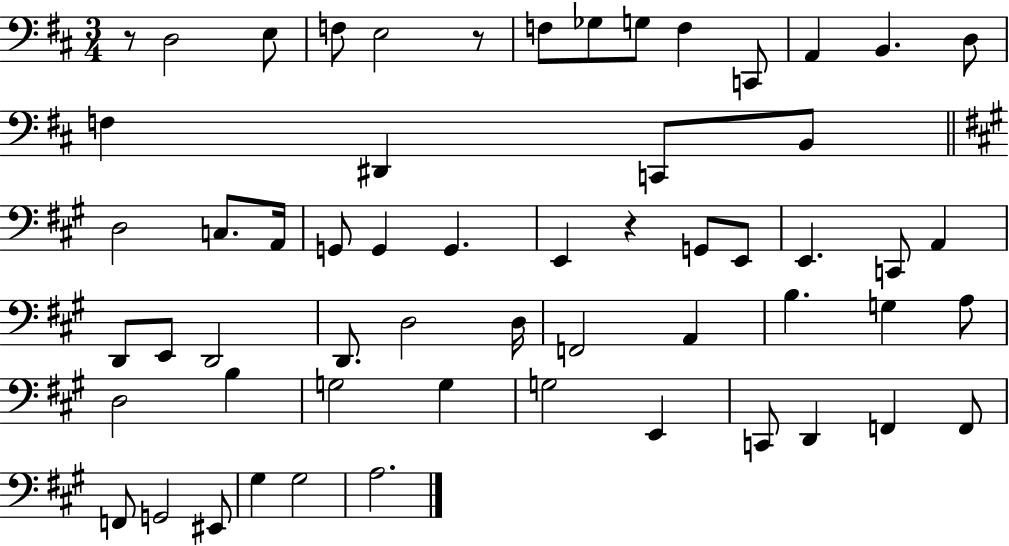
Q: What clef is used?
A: bass